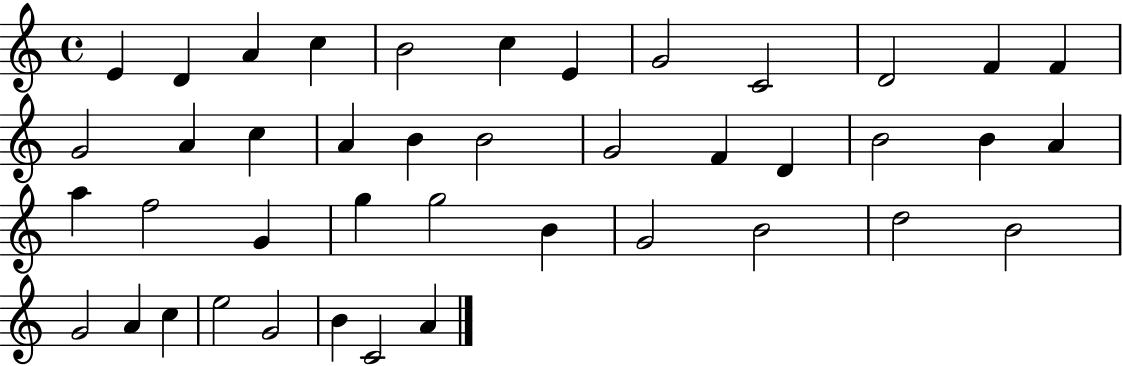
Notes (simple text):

E4/q D4/q A4/q C5/q B4/h C5/q E4/q G4/h C4/h D4/h F4/q F4/q G4/h A4/q C5/q A4/q B4/q B4/h G4/h F4/q D4/q B4/h B4/q A4/q A5/q F5/h G4/q G5/q G5/h B4/q G4/h B4/h D5/h B4/h G4/h A4/q C5/q E5/h G4/h B4/q C4/h A4/q